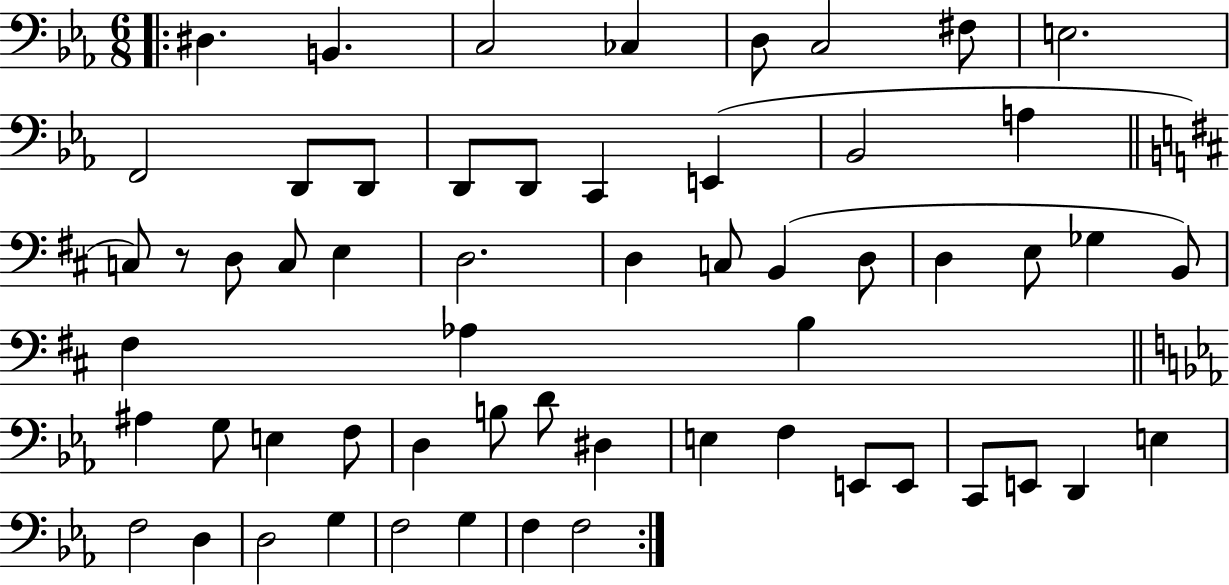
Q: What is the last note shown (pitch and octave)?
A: F3